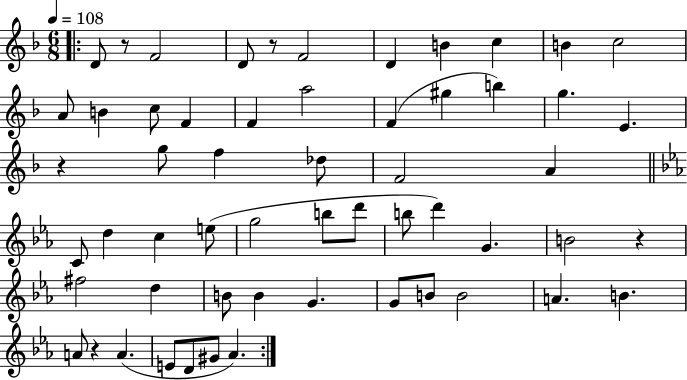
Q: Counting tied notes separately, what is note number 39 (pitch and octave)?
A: B4